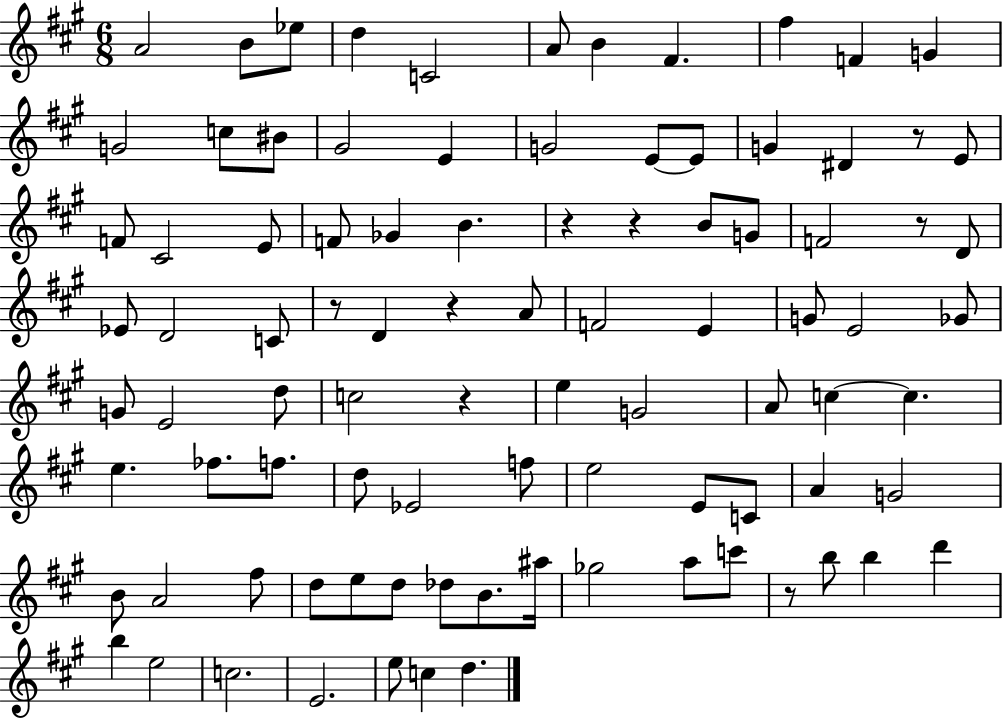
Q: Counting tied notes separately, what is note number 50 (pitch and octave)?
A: C5